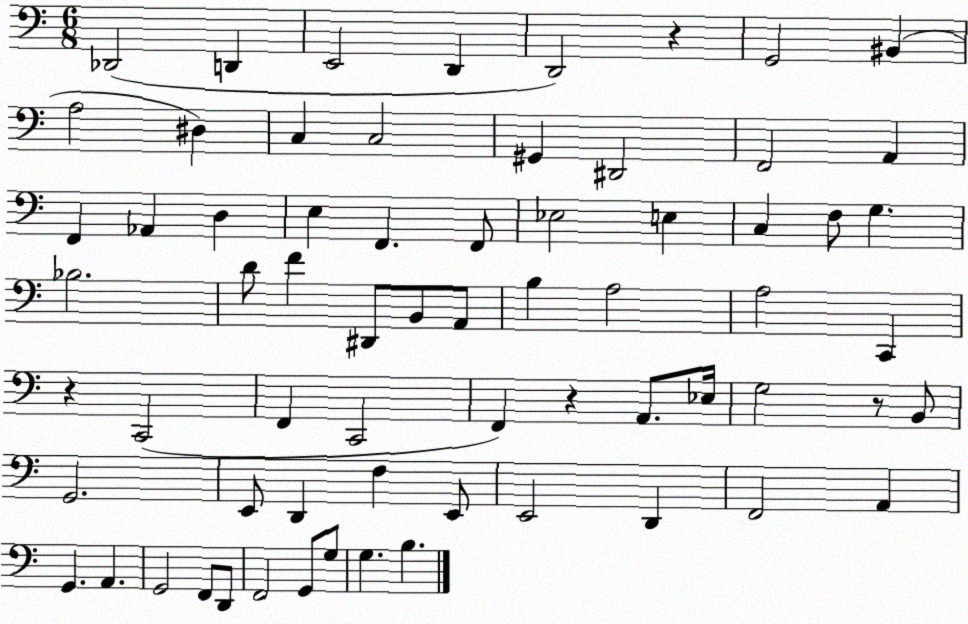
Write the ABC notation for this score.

X:1
T:
M:6/8
L:1/8
K:C clef=bass
(_D,,4 =D,,2 | E,,4 D,,2 | D,,4) z2 | G,,4 (^B,,2 |
A,4 ^D,2) | C,2 C,4 | ^G,,2 ^D,,4 | F,,4 A,,2 |
F,,2 _A,,2 D,2 | E,2 F,,3 F,, | _E,4 =E,2 | C,2 F, G,3 |
_B,6 | D F2 ^D,, B,, A,, | B,2 A,4 | A,4 C,,2 |
z2 (C,,4 | F,,2 C,,4 | F,,2) z2 A,,3/2 _E,/2 | G,4 z B,, |
G,,6 | E,, D,,2 F,2 E,, | E,,4 D,,2 | F,,4 A,,2 |
G,,3 A,,3 | G,,4 F,, D,, | F,,4 G,, G, | G,3 B,3 |]